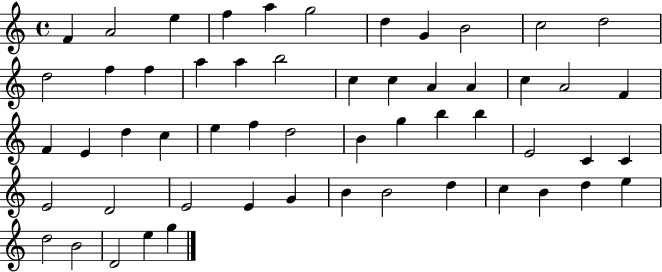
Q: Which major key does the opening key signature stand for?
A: C major